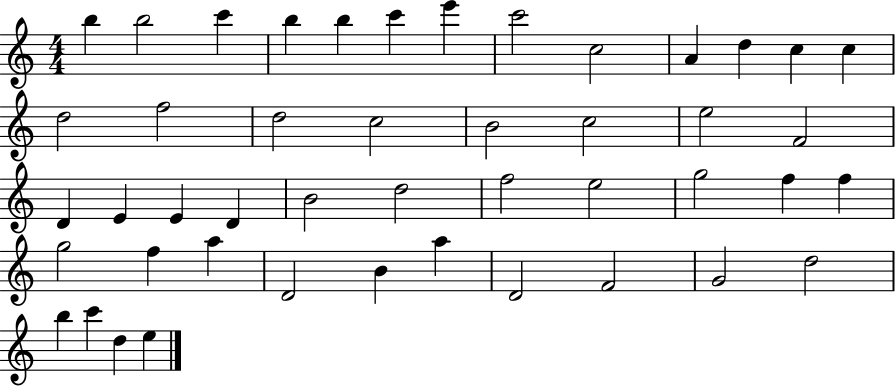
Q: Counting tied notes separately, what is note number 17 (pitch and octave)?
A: C5